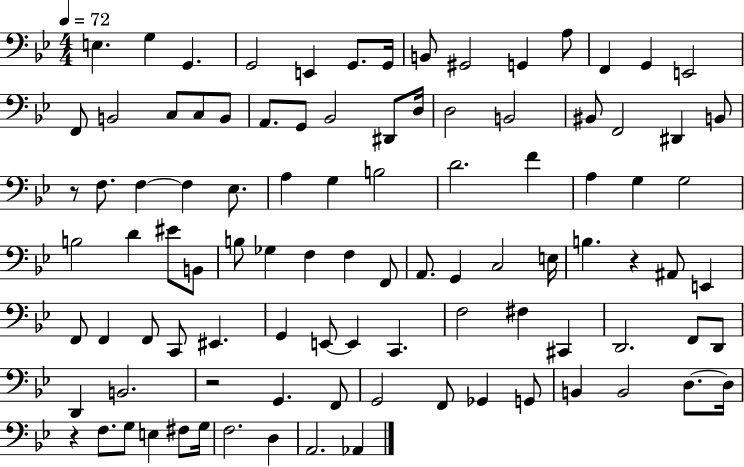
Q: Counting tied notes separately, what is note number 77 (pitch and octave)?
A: F2